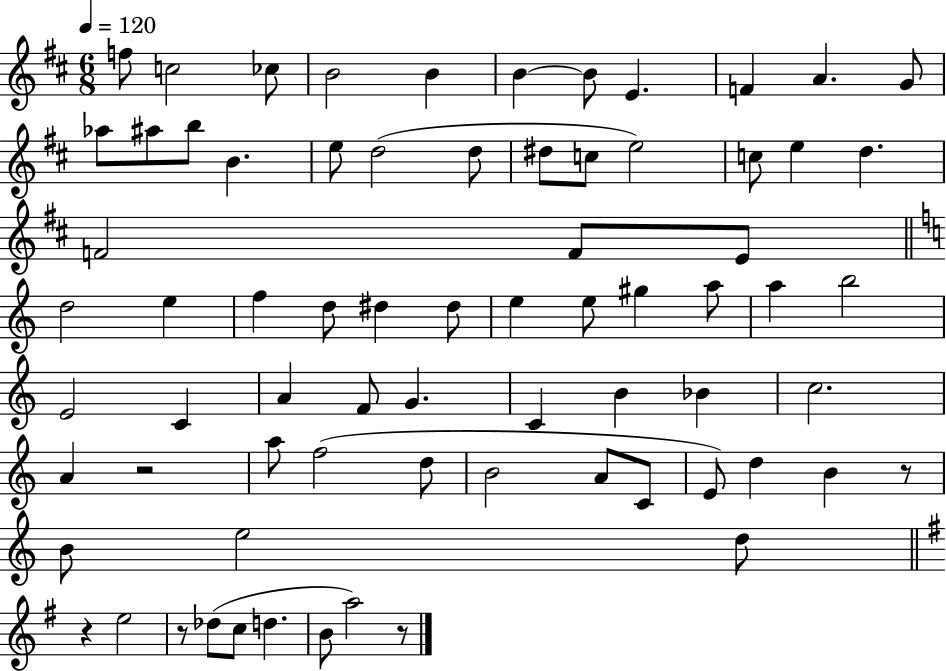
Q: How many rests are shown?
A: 5